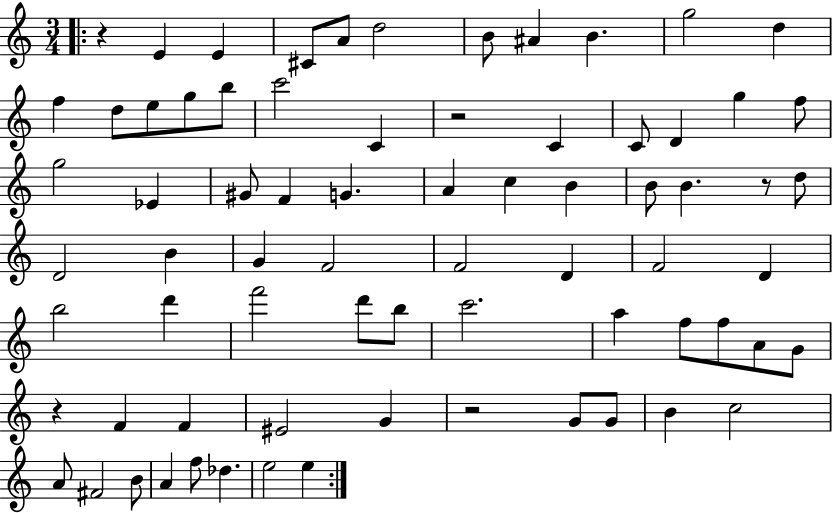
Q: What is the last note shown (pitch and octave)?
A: E5